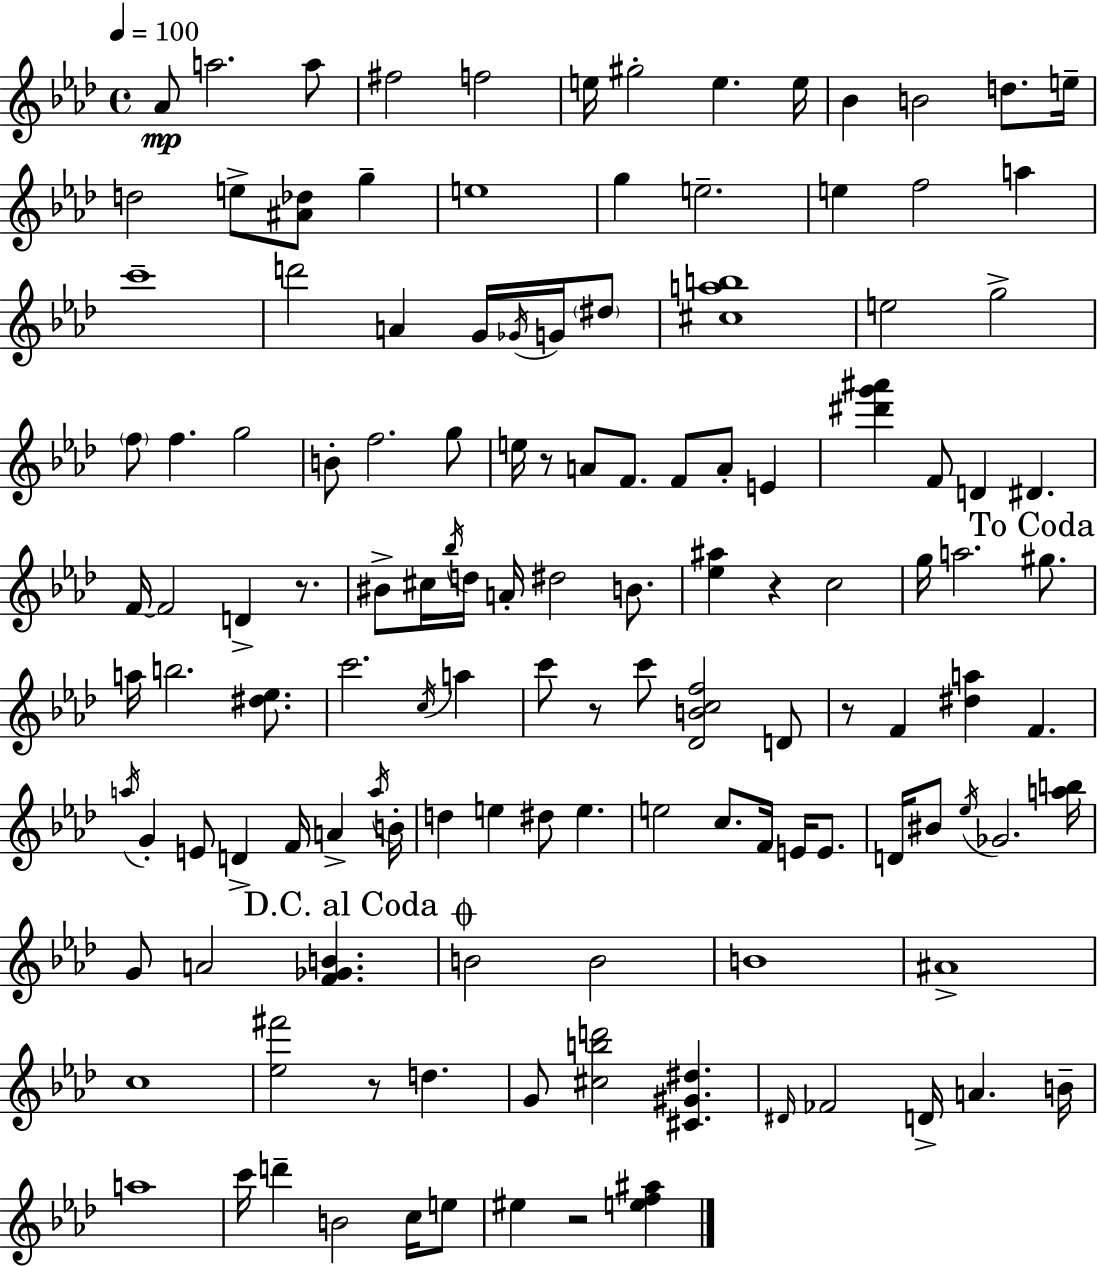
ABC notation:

X:1
T:
M:C
L:1/8
Q:1/4=100
K:Fm
!mp!A =a6 =a | ^f4 =f4 | =e/2 .^g4 =e3 =e/2 | B2 =B4 =d3/2 !tenuto!=e/2 |
=d4 !accent!=e [^A_d] !tenuto!g2 | =e8 | g2 !tenuto!=e6 | =e2 f4 =a2 |
!tenuto!c'8 | =d'4 =A2 G/2 {/_G/2} =G/2 ^d | [^c=a=b]8 | =e4 !accent!g4 |
f f3 g4 | .=B f6 g | =e/2 z =A F3/2 F .=A =E2 | [^d'g'^a']2 F =D2 ^D3 |
F/2- F4 !accent!=D2 z3/2 | !accent!^B ^c/2 {/_b/2} =d/2 .=A/2 ^d4 =B3/2 | [e^a]2 z2 c4 | g/2 =a6 ^g3/2 "^To Coda"|
=a/2 =b6 [^de]3/2 | c'6 {/c/2} =a2 | c' z c' [D=Bcf]4 =D | z F2 [^d=a]2 F3 |
{/=a/2} .G2 =E !accent!=D2 F/2 !accent!=A2 {/=a/2} .=B/2 | =d2 =e2 ^d =e3 | =e4 c3/2 F/2 =E/2 =E3/2 | =D/2 ^B {/e/2} _G6 [=a=b]/2 |
G =A4 [F_G=B]3 "^D.C. al Coda"| !coda!=B4 =B4 | =B8 | !accent!^A8 |
c8 | [e^f']4 z =d3 | G [^c=b=d']4 [^C^G^d]3 | {^D/2} _F4 !accent!=D/2 =A3 !tenuto!=B/2 |
=a8 | c'/2 !tenuto!=d'2 =B4 c/2 =e | ^e2 z4 [=ef^a]2 |]